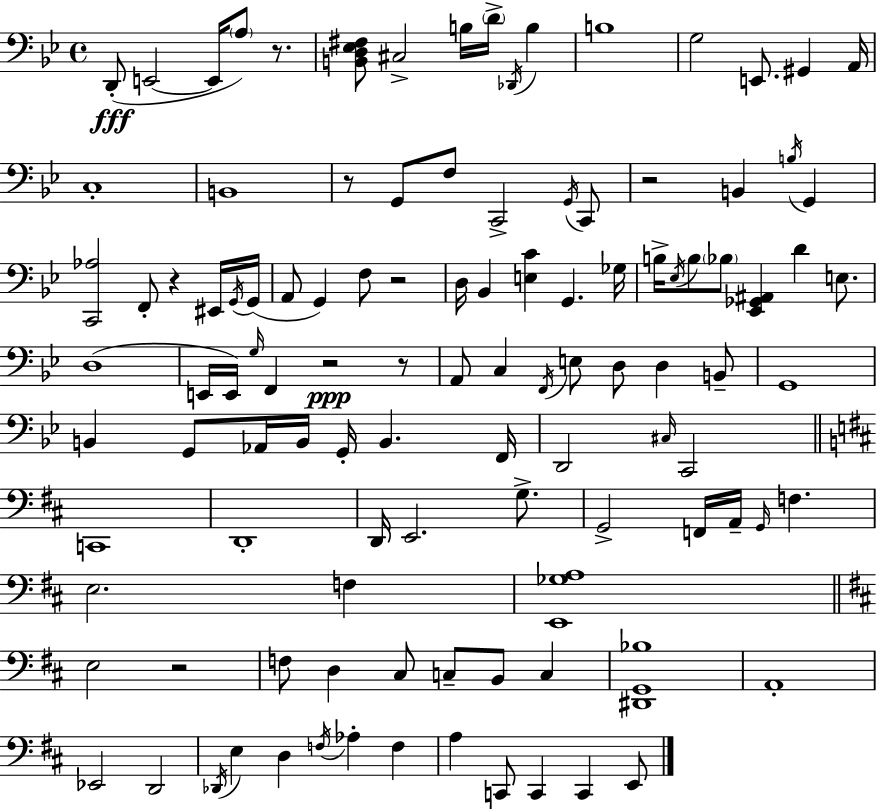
X:1
T:
M:C
L:1/8
K:Bb clef=bass
(!fff!.D,, =E,,4- =E,,/2 A,) z3/2 | [=B,,D,E,^F,] !accent!^C,4 =B,/2 !accent!D/2 {/_D,,/2} =B,2 | =B,8 | G,4 =E,,3/2 ^G,,2 A,,/2 |
.C,8 | =B,,8 | z G,, F, !accent!C,,4 {/G,,/2} C,, | z4 =B,,2 {/=B,/2} G,,2 |
[C,,_A,]4 .F,, z2 ^E,,/2 {/G,,/2} (G,,/2 | A,, G,,2) F, z4 | D,/2 B,,2 [=E,C]2 G,,3 _G,/2 | !accent!=B,/2 {/E,/2} =B, _B, [E,,_G,,^A,,]2 D2 =E,3/2 |
(D,8 | =E,,/2 =E,,/2) {G,/2} F,,2 !ppp!z4 z | A,, C,2 {/F,,/2} =E, D, D,2 !tenuto!=B,, | G,,8 |
=B,,2 G,, _A,,/2 =B,,/2 .G,,/2 =B,,3 F,,/2 | D,,4 {^C,/2} =C,,4 ||
K:D clef=bass
=C,,8 | .D,,8 | D,,/2 E,,6 !accent!G,3/2 | !accent!G,,4 =F,,/2 !tenuto!A,,/2 {G,,/2} =F,3 |
E,6 =F,2 | [E,,_G,A,]8 ||
K:D clef=bass
E,4 z4 | =F, D,2 C, !tenuto!=C, B,, =C,2 | [^D,,G,,_B,]8 | .A,,8 |
_E,,4 D,,4 | {/_D,,/2} E,2 =D,2 {/=F,/2} ._A,2 =F,2 | A,2 =C,, =C,,2 =C,,2 E,, |]